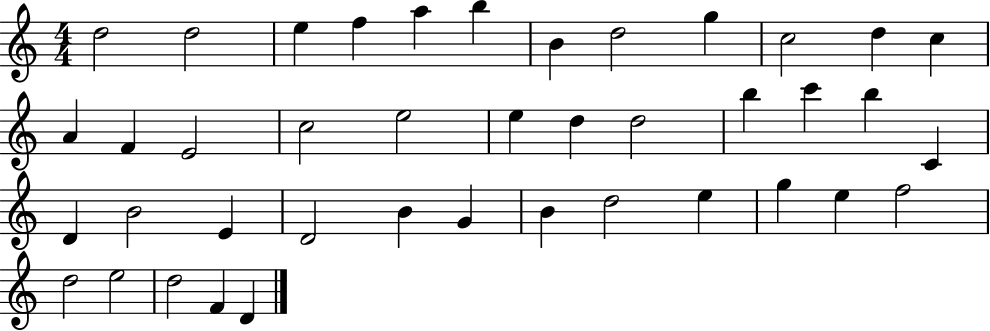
X:1
T:
M:4/4
L:1/8
K:C
d4 d4 | e2 f2 a2 b2 | B2 d4 g2 | c4 d2 c2 |
A2 F2 E4 | c4 e4 | e2 d2 d4 | b2 c'2 b2 C2 |
D2 B4 E2 | D4 B2 G2 | B2 d4 e2 | g2 e2 f4 |
d4 e4 | d4 F2 D2 |]